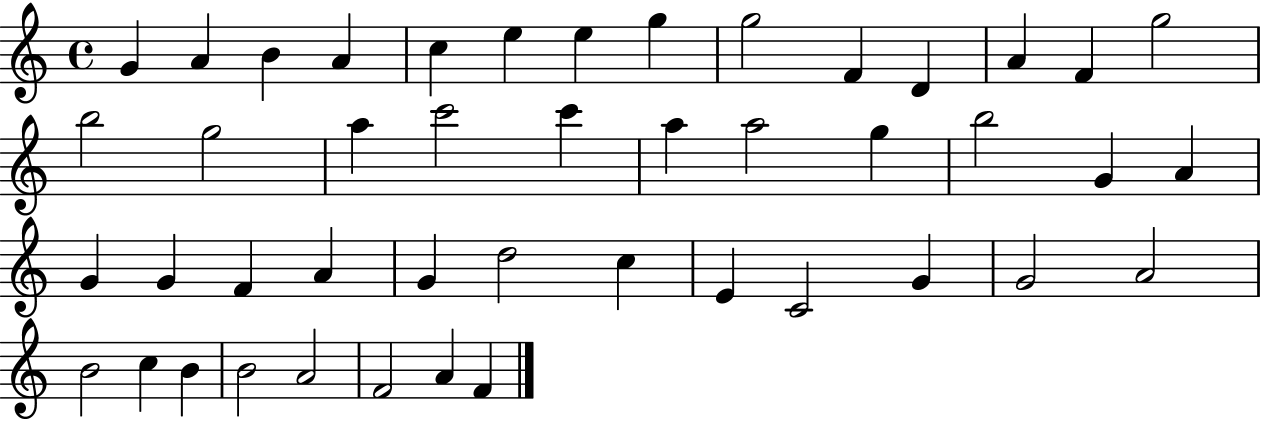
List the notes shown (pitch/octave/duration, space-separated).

G4/q A4/q B4/q A4/q C5/q E5/q E5/q G5/q G5/h F4/q D4/q A4/q F4/q G5/h B5/h G5/h A5/q C6/h C6/q A5/q A5/h G5/q B5/h G4/q A4/q G4/q G4/q F4/q A4/q G4/q D5/h C5/q E4/q C4/h G4/q G4/h A4/h B4/h C5/q B4/q B4/h A4/h F4/h A4/q F4/q